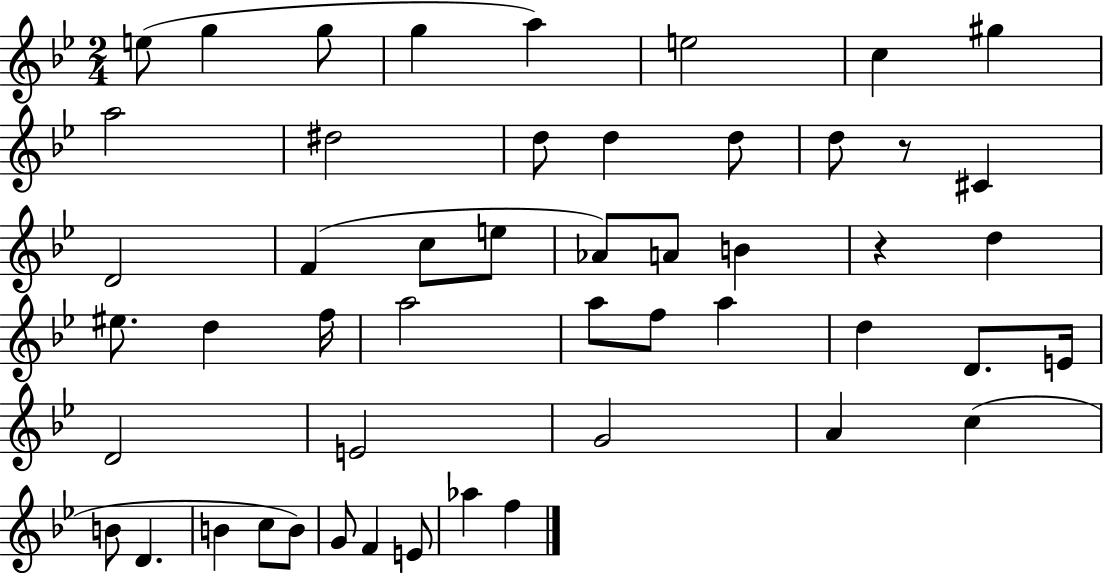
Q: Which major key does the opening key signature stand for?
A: Bb major